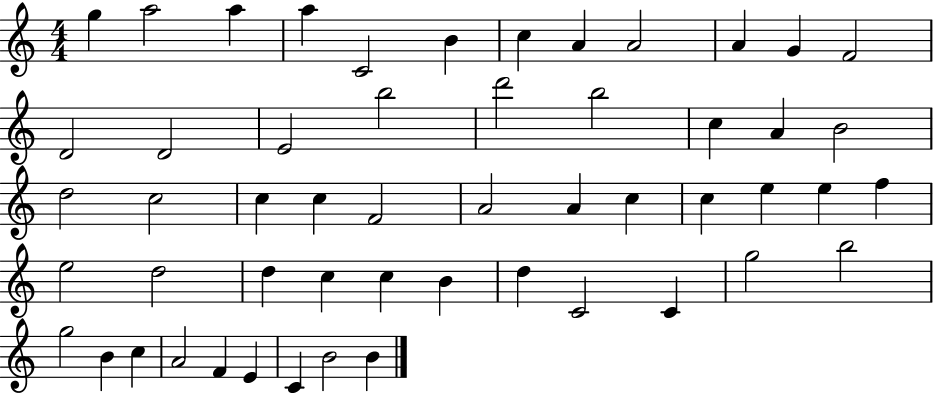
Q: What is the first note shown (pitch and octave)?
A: G5